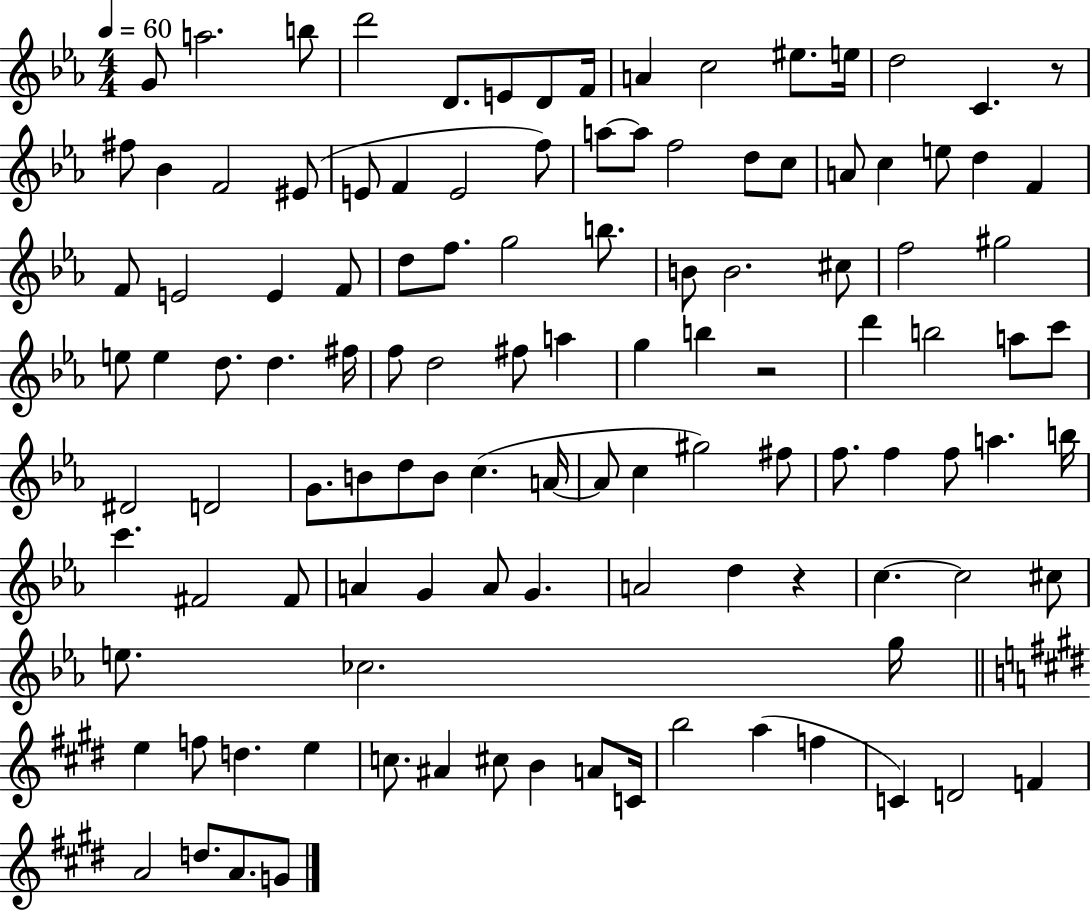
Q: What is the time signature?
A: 4/4